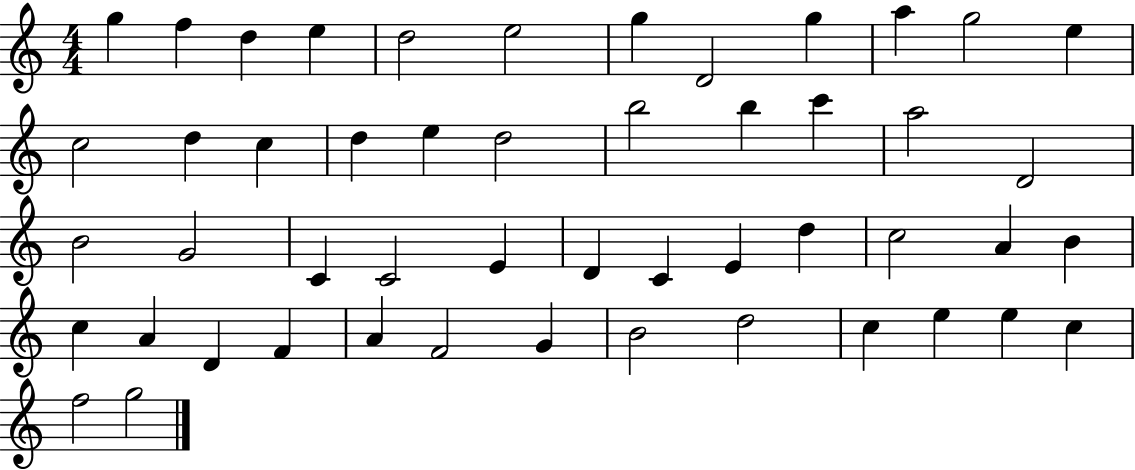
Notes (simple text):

G5/q F5/q D5/q E5/q D5/h E5/h G5/q D4/h G5/q A5/q G5/h E5/q C5/h D5/q C5/q D5/q E5/q D5/h B5/h B5/q C6/q A5/h D4/h B4/h G4/h C4/q C4/h E4/q D4/q C4/q E4/q D5/q C5/h A4/q B4/q C5/q A4/q D4/q F4/q A4/q F4/h G4/q B4/h D5/h C5/q E5/q E5/q C5/q F5/h G5/h